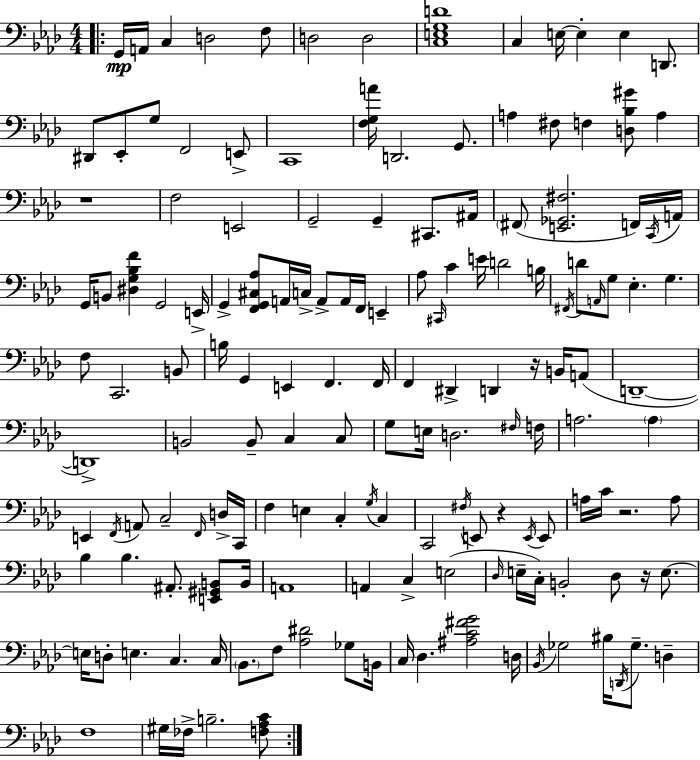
{
  \clef bass
  \numericTimeSignature
  \time 4/4
  \key aes \major
  \repeat volta 2 { \bar ".|:" g,16\mp a,16 c4 d2 f8 | d2 d2 | <c e g d'>1 | c4 e16~ e4-. e4 d,8. | \break dis,8 ees,8-. g8 f,2 e,8-> | c,1 | <f g a'>16 d,2. g,8. | a4 fis8 f4 <d bes gis'>8 a4 | \break r1 | f2 e,2 | g,2-- g,4-- cis,8. ais,16 | \parenthesize fis,8( <e, ges, fis>2. f,16) \acciaccatura { c,16 } a,16 | \break g,16 b,8 <dis g bes f'>4 g,2 e,16-> | g,4-> <f, g, cis aes>8 a,16 c16-> a,8-> a,16 f,16 e,4-- | aes8 \grace { cis,16 } c'4 e'16 d'2 b16 | \acciaccatura { fis,16 } d'8 \grace { a,16 } g8 ees4.-. g4. | \break f8 c,2. b,8 | b16 g,4 e,4 f,4. f,16 | f,4 dis,4-> d,4 r16 b,16 a,8( | d,1--~ | \break d,1->) | b,2 b,8-- c4 c8 | g8 e16 d2. \grace { fis16 } f16 | a2. \parenthesize a4 | \break e,4 \acciaccatura { f,16 } a,8 c2-- \grace { f,16 } d16-> c,16 | f4 e4 c4-. \acciaccatura { g16 } c4 | c,2 \acciaccatura { fis16 } e,8 r4 \acciaccatura { e,16 } e,8 | a16 c'16 r2. a8 | \break bes4 bes4. ais,8.-. <e, gis, b,>8 b,16 | a,1 | a,4 c4-> e2( | \grace { des16 } e16-- c16-.) b,2-. des8 r16 e8.~ | \break e16 d8-. e4. c4. c16 | \parenthesize bes,8. f8 <aes dis'>2 ges8 b,16 | c16 des4. <ais c' fis' g'>2 d16 | \acciaccatura { bes,16 } ges2 bis16 \acciaccatura { d,16 } ges8.-- d4-- | \break f1 | gis16 fes16-> b2.-- <f aes c'>8 | }
}